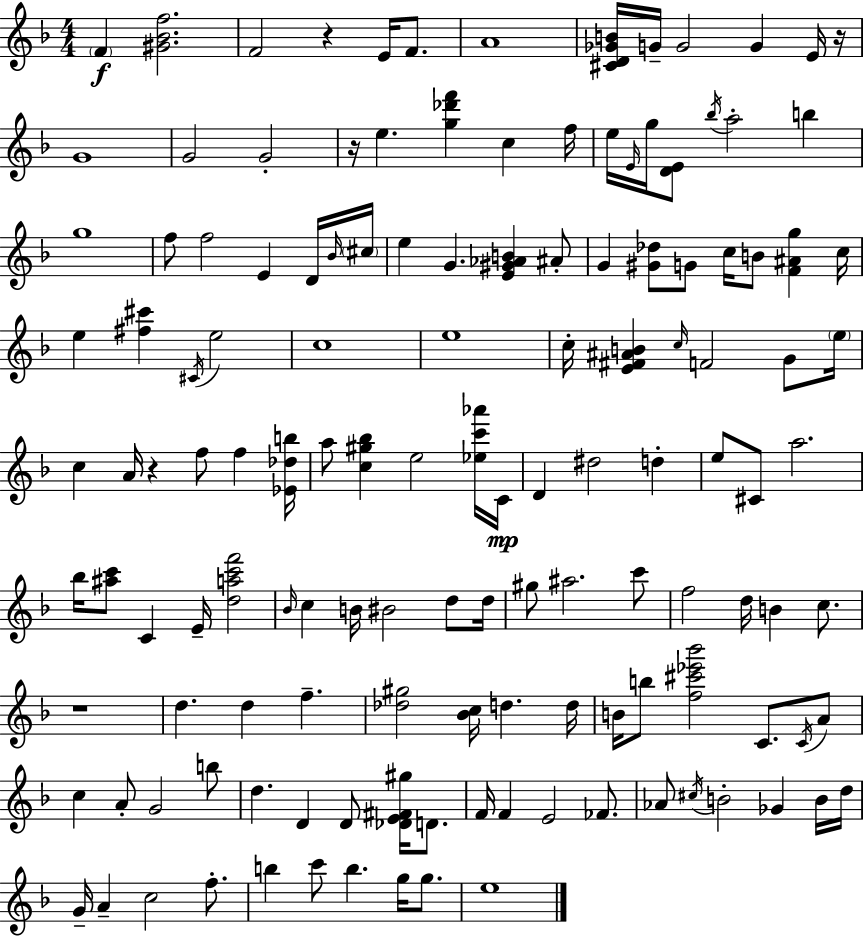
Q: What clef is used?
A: treble